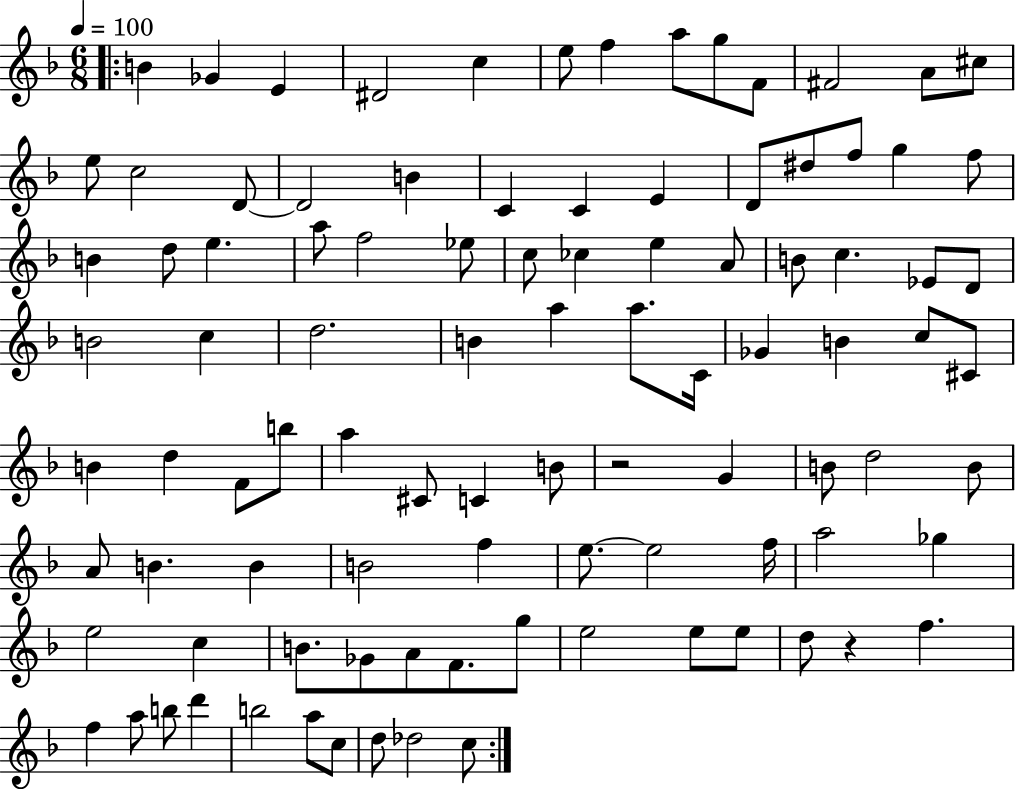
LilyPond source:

{
  \clef treble
  \numericTimeSignature
  \time 6/8
  \key f \major
  \tempo 4 = 100
  \repeat volta 2 { \bar ".|:" b'4 ges'4 e'4 | dis'2 c''4 | e''8 f''4 a''8 g''8 f'8 | fis'2 a'8 cis''8 | \break e''8 c''2 d'8~ | d'2 b'4 | c'4 c'4 e'4 | d'8 dis''8 f''8 g''4 f''8 | \break b'4 d''8 e''4. | a''8 f''2 ees''8 | c''8 ces''4 e''4 a'8 | b'8 c''4. ees'8 d'8 | \break b'2 c''4 | d''2. | b'4 a''4 a''8. c'16 | ges'4 b'4 c''8 cis'8 | \break b'4 d''4 f'8 b''8 | a''4 cis'8 c'4 b'8 | r2 g'4 | b'8 d''2 b'8 | \break a'8 b'4. b'4 | b'2 f''4 | e''8.~ e''2 f''16 | a''2 ges''4 | \break e''2 c''4 | b'8. ges'8 a'8 f'8. g''8 | e''2 e''8 e''8 | d''8 r4 f''4. | \break f''4 a''8 b''8 d'''4 | b''2 a''8 c''8 | d''8 des''2 c''8 | }
}